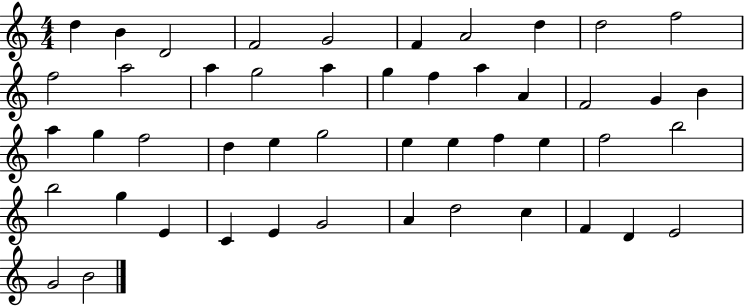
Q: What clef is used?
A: treble